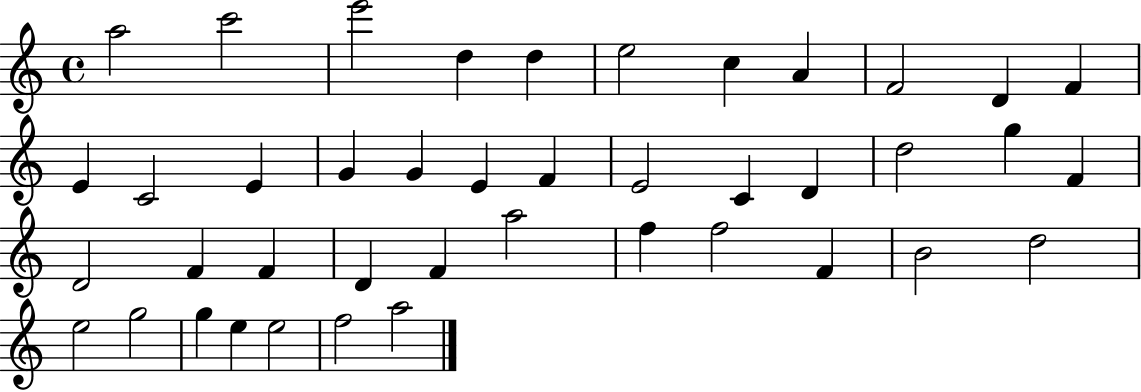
A5/h C6/h E6/h D5/q D5/q E5/h C5/q A4/q F4/h D4/q F4/q E4/q C4/h E4/q G4/q G4/q E4/q F4/q E4/h C4/q D4/q D5/h G5/q F4/q D4/h F4/q F4/q D4/q F4/q A5/h F5/q F5/h F4/q B4/h D5/h E5/h G5/h G5/q E5/q E5/h F5/h A5/h